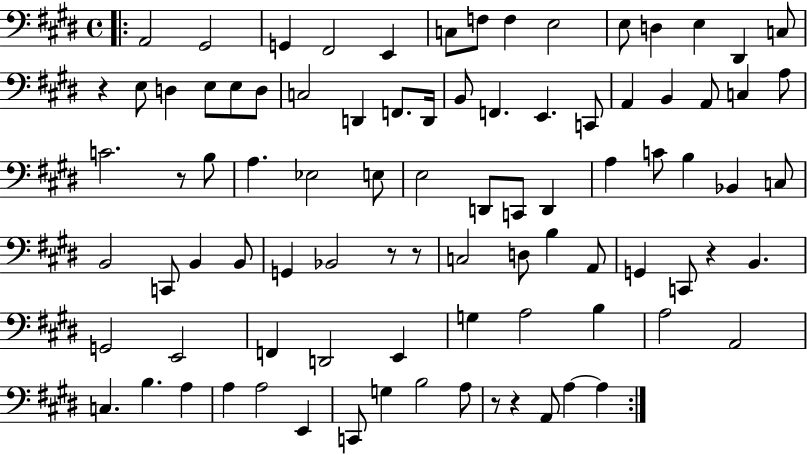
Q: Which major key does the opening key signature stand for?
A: E major